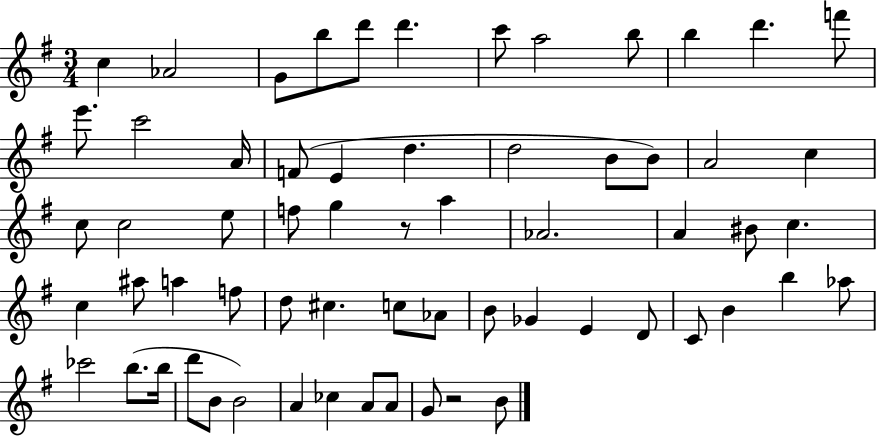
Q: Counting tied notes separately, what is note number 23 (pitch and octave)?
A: C5